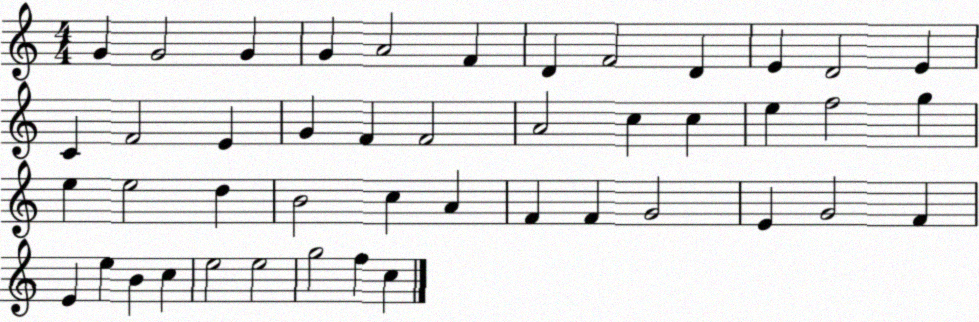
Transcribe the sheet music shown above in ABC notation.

X:1
T:
M:4/4
L:1/8
K:C
G2 G4 G2 | G2 A4 F2 | D2 F4 D2 | E2 D4 E2 |
C2 F4 E2 | G2 F2 F4 | A4 c2 c2 | e2 f4 g2 |
e2 e4 d2 | B4 c2 A2 | F2 F2 G4 | E2 G4 F2 |
E2 e2 B2 c2 | e4 e4 | g4 f2 c2 |]